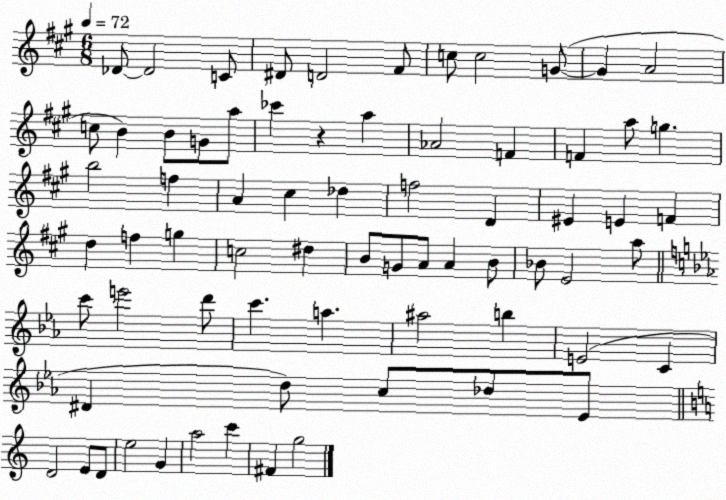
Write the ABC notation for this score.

X:1
T:
M:6/8
L:1/8
Q:1/4=72
K:A
_D- _D4 =C | ^D =D4 F | =c =c4 (=G- | =G2 A4 |
=c B2) B =G a | _c'2 z2 a2 | _A4 =F2 | =F2 a =g3 |
b4 =f2 | A2 c2 _d2 | =f4 D2 | ^E2 =E2 =F2 |
d2 =f2 =g2 | =c4 ^d2 | B =G A A2 B | _B E4 a ||
K:Eb
c' =e'4 d' | c'3 =a3 | ^a4 =b2 | (=E4 C2 |
^D2 =d) c _d E ||
K:C
D4 E D | e4 G2 | a4 c'2 | ^F2 g4 |]